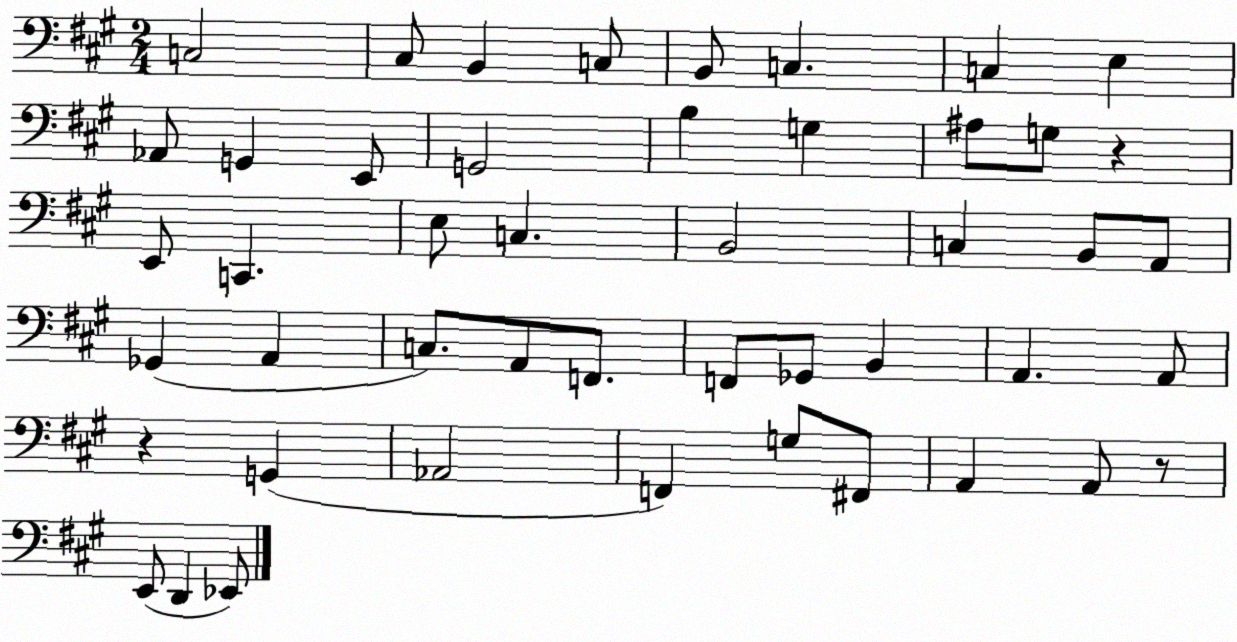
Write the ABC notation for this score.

X:1
T:
M:2/4
L:1/8
K:A clef=bass
=C,4 | C, B,,2 =C, | B,, =C,3 | =C,2 E,2 |
_A,, =G,,2 E,, | =G,,4 | B,2 =G,2 | ^A, =G, z2 |
E,, =C,,3 | E, =C,3 | B,,4 | =C,2 B,, A,, |
(_G,,2 A,,2 | =C,3/2) A,, =F,,3/2 | =F,, _G,, B,,2 | A,,3 A,, |
z2 (=G,,2 | _A,,4 | =F,,2) =G, ^F,, | A,,2 A,, z |
(E,, D,,2 _E,,) |]